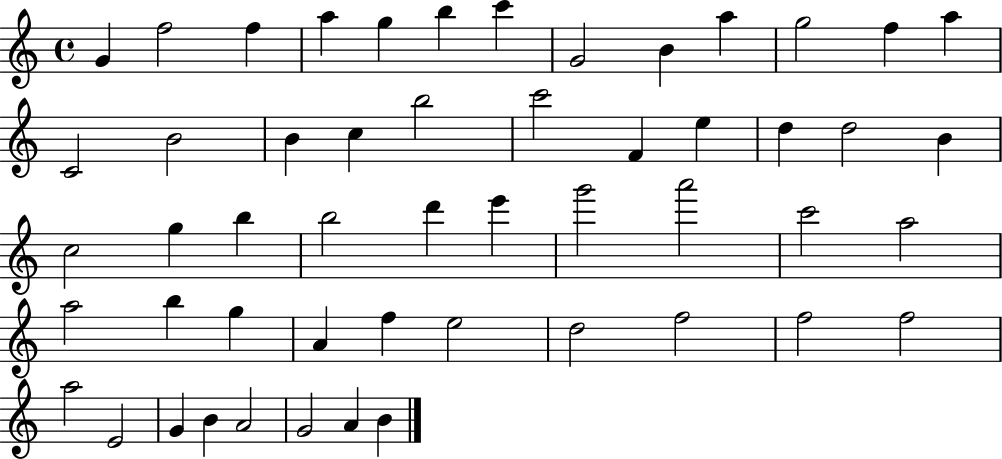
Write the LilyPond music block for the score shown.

{
  \clef treble
  \time 4/4
  \defaultTimeSignature
  \key c \major
  g'4 f''2 f''4 | a''4 g''4 b''4 c'''4 | g'2 b'4 a''4 | g''2 f''4 a''4 | \break c'2 b'2 | b'4 c''4 b''2 | c'''2 f'4 e''4 | d''4 d''2 b'4 | \break c''2 g''4 b''4 | b''2 d'''4 e'''4 | g'''2 a'''2 | c'''2 a''2 | \break a''2 b''4 g''4 | a'4 f''4 e''2 | d''2 f''2 | f''2 f''2 | \break a''2 e'2 | g'4 b'4 a'2 | g'2 a'4 b'4 | \bar "|."
}